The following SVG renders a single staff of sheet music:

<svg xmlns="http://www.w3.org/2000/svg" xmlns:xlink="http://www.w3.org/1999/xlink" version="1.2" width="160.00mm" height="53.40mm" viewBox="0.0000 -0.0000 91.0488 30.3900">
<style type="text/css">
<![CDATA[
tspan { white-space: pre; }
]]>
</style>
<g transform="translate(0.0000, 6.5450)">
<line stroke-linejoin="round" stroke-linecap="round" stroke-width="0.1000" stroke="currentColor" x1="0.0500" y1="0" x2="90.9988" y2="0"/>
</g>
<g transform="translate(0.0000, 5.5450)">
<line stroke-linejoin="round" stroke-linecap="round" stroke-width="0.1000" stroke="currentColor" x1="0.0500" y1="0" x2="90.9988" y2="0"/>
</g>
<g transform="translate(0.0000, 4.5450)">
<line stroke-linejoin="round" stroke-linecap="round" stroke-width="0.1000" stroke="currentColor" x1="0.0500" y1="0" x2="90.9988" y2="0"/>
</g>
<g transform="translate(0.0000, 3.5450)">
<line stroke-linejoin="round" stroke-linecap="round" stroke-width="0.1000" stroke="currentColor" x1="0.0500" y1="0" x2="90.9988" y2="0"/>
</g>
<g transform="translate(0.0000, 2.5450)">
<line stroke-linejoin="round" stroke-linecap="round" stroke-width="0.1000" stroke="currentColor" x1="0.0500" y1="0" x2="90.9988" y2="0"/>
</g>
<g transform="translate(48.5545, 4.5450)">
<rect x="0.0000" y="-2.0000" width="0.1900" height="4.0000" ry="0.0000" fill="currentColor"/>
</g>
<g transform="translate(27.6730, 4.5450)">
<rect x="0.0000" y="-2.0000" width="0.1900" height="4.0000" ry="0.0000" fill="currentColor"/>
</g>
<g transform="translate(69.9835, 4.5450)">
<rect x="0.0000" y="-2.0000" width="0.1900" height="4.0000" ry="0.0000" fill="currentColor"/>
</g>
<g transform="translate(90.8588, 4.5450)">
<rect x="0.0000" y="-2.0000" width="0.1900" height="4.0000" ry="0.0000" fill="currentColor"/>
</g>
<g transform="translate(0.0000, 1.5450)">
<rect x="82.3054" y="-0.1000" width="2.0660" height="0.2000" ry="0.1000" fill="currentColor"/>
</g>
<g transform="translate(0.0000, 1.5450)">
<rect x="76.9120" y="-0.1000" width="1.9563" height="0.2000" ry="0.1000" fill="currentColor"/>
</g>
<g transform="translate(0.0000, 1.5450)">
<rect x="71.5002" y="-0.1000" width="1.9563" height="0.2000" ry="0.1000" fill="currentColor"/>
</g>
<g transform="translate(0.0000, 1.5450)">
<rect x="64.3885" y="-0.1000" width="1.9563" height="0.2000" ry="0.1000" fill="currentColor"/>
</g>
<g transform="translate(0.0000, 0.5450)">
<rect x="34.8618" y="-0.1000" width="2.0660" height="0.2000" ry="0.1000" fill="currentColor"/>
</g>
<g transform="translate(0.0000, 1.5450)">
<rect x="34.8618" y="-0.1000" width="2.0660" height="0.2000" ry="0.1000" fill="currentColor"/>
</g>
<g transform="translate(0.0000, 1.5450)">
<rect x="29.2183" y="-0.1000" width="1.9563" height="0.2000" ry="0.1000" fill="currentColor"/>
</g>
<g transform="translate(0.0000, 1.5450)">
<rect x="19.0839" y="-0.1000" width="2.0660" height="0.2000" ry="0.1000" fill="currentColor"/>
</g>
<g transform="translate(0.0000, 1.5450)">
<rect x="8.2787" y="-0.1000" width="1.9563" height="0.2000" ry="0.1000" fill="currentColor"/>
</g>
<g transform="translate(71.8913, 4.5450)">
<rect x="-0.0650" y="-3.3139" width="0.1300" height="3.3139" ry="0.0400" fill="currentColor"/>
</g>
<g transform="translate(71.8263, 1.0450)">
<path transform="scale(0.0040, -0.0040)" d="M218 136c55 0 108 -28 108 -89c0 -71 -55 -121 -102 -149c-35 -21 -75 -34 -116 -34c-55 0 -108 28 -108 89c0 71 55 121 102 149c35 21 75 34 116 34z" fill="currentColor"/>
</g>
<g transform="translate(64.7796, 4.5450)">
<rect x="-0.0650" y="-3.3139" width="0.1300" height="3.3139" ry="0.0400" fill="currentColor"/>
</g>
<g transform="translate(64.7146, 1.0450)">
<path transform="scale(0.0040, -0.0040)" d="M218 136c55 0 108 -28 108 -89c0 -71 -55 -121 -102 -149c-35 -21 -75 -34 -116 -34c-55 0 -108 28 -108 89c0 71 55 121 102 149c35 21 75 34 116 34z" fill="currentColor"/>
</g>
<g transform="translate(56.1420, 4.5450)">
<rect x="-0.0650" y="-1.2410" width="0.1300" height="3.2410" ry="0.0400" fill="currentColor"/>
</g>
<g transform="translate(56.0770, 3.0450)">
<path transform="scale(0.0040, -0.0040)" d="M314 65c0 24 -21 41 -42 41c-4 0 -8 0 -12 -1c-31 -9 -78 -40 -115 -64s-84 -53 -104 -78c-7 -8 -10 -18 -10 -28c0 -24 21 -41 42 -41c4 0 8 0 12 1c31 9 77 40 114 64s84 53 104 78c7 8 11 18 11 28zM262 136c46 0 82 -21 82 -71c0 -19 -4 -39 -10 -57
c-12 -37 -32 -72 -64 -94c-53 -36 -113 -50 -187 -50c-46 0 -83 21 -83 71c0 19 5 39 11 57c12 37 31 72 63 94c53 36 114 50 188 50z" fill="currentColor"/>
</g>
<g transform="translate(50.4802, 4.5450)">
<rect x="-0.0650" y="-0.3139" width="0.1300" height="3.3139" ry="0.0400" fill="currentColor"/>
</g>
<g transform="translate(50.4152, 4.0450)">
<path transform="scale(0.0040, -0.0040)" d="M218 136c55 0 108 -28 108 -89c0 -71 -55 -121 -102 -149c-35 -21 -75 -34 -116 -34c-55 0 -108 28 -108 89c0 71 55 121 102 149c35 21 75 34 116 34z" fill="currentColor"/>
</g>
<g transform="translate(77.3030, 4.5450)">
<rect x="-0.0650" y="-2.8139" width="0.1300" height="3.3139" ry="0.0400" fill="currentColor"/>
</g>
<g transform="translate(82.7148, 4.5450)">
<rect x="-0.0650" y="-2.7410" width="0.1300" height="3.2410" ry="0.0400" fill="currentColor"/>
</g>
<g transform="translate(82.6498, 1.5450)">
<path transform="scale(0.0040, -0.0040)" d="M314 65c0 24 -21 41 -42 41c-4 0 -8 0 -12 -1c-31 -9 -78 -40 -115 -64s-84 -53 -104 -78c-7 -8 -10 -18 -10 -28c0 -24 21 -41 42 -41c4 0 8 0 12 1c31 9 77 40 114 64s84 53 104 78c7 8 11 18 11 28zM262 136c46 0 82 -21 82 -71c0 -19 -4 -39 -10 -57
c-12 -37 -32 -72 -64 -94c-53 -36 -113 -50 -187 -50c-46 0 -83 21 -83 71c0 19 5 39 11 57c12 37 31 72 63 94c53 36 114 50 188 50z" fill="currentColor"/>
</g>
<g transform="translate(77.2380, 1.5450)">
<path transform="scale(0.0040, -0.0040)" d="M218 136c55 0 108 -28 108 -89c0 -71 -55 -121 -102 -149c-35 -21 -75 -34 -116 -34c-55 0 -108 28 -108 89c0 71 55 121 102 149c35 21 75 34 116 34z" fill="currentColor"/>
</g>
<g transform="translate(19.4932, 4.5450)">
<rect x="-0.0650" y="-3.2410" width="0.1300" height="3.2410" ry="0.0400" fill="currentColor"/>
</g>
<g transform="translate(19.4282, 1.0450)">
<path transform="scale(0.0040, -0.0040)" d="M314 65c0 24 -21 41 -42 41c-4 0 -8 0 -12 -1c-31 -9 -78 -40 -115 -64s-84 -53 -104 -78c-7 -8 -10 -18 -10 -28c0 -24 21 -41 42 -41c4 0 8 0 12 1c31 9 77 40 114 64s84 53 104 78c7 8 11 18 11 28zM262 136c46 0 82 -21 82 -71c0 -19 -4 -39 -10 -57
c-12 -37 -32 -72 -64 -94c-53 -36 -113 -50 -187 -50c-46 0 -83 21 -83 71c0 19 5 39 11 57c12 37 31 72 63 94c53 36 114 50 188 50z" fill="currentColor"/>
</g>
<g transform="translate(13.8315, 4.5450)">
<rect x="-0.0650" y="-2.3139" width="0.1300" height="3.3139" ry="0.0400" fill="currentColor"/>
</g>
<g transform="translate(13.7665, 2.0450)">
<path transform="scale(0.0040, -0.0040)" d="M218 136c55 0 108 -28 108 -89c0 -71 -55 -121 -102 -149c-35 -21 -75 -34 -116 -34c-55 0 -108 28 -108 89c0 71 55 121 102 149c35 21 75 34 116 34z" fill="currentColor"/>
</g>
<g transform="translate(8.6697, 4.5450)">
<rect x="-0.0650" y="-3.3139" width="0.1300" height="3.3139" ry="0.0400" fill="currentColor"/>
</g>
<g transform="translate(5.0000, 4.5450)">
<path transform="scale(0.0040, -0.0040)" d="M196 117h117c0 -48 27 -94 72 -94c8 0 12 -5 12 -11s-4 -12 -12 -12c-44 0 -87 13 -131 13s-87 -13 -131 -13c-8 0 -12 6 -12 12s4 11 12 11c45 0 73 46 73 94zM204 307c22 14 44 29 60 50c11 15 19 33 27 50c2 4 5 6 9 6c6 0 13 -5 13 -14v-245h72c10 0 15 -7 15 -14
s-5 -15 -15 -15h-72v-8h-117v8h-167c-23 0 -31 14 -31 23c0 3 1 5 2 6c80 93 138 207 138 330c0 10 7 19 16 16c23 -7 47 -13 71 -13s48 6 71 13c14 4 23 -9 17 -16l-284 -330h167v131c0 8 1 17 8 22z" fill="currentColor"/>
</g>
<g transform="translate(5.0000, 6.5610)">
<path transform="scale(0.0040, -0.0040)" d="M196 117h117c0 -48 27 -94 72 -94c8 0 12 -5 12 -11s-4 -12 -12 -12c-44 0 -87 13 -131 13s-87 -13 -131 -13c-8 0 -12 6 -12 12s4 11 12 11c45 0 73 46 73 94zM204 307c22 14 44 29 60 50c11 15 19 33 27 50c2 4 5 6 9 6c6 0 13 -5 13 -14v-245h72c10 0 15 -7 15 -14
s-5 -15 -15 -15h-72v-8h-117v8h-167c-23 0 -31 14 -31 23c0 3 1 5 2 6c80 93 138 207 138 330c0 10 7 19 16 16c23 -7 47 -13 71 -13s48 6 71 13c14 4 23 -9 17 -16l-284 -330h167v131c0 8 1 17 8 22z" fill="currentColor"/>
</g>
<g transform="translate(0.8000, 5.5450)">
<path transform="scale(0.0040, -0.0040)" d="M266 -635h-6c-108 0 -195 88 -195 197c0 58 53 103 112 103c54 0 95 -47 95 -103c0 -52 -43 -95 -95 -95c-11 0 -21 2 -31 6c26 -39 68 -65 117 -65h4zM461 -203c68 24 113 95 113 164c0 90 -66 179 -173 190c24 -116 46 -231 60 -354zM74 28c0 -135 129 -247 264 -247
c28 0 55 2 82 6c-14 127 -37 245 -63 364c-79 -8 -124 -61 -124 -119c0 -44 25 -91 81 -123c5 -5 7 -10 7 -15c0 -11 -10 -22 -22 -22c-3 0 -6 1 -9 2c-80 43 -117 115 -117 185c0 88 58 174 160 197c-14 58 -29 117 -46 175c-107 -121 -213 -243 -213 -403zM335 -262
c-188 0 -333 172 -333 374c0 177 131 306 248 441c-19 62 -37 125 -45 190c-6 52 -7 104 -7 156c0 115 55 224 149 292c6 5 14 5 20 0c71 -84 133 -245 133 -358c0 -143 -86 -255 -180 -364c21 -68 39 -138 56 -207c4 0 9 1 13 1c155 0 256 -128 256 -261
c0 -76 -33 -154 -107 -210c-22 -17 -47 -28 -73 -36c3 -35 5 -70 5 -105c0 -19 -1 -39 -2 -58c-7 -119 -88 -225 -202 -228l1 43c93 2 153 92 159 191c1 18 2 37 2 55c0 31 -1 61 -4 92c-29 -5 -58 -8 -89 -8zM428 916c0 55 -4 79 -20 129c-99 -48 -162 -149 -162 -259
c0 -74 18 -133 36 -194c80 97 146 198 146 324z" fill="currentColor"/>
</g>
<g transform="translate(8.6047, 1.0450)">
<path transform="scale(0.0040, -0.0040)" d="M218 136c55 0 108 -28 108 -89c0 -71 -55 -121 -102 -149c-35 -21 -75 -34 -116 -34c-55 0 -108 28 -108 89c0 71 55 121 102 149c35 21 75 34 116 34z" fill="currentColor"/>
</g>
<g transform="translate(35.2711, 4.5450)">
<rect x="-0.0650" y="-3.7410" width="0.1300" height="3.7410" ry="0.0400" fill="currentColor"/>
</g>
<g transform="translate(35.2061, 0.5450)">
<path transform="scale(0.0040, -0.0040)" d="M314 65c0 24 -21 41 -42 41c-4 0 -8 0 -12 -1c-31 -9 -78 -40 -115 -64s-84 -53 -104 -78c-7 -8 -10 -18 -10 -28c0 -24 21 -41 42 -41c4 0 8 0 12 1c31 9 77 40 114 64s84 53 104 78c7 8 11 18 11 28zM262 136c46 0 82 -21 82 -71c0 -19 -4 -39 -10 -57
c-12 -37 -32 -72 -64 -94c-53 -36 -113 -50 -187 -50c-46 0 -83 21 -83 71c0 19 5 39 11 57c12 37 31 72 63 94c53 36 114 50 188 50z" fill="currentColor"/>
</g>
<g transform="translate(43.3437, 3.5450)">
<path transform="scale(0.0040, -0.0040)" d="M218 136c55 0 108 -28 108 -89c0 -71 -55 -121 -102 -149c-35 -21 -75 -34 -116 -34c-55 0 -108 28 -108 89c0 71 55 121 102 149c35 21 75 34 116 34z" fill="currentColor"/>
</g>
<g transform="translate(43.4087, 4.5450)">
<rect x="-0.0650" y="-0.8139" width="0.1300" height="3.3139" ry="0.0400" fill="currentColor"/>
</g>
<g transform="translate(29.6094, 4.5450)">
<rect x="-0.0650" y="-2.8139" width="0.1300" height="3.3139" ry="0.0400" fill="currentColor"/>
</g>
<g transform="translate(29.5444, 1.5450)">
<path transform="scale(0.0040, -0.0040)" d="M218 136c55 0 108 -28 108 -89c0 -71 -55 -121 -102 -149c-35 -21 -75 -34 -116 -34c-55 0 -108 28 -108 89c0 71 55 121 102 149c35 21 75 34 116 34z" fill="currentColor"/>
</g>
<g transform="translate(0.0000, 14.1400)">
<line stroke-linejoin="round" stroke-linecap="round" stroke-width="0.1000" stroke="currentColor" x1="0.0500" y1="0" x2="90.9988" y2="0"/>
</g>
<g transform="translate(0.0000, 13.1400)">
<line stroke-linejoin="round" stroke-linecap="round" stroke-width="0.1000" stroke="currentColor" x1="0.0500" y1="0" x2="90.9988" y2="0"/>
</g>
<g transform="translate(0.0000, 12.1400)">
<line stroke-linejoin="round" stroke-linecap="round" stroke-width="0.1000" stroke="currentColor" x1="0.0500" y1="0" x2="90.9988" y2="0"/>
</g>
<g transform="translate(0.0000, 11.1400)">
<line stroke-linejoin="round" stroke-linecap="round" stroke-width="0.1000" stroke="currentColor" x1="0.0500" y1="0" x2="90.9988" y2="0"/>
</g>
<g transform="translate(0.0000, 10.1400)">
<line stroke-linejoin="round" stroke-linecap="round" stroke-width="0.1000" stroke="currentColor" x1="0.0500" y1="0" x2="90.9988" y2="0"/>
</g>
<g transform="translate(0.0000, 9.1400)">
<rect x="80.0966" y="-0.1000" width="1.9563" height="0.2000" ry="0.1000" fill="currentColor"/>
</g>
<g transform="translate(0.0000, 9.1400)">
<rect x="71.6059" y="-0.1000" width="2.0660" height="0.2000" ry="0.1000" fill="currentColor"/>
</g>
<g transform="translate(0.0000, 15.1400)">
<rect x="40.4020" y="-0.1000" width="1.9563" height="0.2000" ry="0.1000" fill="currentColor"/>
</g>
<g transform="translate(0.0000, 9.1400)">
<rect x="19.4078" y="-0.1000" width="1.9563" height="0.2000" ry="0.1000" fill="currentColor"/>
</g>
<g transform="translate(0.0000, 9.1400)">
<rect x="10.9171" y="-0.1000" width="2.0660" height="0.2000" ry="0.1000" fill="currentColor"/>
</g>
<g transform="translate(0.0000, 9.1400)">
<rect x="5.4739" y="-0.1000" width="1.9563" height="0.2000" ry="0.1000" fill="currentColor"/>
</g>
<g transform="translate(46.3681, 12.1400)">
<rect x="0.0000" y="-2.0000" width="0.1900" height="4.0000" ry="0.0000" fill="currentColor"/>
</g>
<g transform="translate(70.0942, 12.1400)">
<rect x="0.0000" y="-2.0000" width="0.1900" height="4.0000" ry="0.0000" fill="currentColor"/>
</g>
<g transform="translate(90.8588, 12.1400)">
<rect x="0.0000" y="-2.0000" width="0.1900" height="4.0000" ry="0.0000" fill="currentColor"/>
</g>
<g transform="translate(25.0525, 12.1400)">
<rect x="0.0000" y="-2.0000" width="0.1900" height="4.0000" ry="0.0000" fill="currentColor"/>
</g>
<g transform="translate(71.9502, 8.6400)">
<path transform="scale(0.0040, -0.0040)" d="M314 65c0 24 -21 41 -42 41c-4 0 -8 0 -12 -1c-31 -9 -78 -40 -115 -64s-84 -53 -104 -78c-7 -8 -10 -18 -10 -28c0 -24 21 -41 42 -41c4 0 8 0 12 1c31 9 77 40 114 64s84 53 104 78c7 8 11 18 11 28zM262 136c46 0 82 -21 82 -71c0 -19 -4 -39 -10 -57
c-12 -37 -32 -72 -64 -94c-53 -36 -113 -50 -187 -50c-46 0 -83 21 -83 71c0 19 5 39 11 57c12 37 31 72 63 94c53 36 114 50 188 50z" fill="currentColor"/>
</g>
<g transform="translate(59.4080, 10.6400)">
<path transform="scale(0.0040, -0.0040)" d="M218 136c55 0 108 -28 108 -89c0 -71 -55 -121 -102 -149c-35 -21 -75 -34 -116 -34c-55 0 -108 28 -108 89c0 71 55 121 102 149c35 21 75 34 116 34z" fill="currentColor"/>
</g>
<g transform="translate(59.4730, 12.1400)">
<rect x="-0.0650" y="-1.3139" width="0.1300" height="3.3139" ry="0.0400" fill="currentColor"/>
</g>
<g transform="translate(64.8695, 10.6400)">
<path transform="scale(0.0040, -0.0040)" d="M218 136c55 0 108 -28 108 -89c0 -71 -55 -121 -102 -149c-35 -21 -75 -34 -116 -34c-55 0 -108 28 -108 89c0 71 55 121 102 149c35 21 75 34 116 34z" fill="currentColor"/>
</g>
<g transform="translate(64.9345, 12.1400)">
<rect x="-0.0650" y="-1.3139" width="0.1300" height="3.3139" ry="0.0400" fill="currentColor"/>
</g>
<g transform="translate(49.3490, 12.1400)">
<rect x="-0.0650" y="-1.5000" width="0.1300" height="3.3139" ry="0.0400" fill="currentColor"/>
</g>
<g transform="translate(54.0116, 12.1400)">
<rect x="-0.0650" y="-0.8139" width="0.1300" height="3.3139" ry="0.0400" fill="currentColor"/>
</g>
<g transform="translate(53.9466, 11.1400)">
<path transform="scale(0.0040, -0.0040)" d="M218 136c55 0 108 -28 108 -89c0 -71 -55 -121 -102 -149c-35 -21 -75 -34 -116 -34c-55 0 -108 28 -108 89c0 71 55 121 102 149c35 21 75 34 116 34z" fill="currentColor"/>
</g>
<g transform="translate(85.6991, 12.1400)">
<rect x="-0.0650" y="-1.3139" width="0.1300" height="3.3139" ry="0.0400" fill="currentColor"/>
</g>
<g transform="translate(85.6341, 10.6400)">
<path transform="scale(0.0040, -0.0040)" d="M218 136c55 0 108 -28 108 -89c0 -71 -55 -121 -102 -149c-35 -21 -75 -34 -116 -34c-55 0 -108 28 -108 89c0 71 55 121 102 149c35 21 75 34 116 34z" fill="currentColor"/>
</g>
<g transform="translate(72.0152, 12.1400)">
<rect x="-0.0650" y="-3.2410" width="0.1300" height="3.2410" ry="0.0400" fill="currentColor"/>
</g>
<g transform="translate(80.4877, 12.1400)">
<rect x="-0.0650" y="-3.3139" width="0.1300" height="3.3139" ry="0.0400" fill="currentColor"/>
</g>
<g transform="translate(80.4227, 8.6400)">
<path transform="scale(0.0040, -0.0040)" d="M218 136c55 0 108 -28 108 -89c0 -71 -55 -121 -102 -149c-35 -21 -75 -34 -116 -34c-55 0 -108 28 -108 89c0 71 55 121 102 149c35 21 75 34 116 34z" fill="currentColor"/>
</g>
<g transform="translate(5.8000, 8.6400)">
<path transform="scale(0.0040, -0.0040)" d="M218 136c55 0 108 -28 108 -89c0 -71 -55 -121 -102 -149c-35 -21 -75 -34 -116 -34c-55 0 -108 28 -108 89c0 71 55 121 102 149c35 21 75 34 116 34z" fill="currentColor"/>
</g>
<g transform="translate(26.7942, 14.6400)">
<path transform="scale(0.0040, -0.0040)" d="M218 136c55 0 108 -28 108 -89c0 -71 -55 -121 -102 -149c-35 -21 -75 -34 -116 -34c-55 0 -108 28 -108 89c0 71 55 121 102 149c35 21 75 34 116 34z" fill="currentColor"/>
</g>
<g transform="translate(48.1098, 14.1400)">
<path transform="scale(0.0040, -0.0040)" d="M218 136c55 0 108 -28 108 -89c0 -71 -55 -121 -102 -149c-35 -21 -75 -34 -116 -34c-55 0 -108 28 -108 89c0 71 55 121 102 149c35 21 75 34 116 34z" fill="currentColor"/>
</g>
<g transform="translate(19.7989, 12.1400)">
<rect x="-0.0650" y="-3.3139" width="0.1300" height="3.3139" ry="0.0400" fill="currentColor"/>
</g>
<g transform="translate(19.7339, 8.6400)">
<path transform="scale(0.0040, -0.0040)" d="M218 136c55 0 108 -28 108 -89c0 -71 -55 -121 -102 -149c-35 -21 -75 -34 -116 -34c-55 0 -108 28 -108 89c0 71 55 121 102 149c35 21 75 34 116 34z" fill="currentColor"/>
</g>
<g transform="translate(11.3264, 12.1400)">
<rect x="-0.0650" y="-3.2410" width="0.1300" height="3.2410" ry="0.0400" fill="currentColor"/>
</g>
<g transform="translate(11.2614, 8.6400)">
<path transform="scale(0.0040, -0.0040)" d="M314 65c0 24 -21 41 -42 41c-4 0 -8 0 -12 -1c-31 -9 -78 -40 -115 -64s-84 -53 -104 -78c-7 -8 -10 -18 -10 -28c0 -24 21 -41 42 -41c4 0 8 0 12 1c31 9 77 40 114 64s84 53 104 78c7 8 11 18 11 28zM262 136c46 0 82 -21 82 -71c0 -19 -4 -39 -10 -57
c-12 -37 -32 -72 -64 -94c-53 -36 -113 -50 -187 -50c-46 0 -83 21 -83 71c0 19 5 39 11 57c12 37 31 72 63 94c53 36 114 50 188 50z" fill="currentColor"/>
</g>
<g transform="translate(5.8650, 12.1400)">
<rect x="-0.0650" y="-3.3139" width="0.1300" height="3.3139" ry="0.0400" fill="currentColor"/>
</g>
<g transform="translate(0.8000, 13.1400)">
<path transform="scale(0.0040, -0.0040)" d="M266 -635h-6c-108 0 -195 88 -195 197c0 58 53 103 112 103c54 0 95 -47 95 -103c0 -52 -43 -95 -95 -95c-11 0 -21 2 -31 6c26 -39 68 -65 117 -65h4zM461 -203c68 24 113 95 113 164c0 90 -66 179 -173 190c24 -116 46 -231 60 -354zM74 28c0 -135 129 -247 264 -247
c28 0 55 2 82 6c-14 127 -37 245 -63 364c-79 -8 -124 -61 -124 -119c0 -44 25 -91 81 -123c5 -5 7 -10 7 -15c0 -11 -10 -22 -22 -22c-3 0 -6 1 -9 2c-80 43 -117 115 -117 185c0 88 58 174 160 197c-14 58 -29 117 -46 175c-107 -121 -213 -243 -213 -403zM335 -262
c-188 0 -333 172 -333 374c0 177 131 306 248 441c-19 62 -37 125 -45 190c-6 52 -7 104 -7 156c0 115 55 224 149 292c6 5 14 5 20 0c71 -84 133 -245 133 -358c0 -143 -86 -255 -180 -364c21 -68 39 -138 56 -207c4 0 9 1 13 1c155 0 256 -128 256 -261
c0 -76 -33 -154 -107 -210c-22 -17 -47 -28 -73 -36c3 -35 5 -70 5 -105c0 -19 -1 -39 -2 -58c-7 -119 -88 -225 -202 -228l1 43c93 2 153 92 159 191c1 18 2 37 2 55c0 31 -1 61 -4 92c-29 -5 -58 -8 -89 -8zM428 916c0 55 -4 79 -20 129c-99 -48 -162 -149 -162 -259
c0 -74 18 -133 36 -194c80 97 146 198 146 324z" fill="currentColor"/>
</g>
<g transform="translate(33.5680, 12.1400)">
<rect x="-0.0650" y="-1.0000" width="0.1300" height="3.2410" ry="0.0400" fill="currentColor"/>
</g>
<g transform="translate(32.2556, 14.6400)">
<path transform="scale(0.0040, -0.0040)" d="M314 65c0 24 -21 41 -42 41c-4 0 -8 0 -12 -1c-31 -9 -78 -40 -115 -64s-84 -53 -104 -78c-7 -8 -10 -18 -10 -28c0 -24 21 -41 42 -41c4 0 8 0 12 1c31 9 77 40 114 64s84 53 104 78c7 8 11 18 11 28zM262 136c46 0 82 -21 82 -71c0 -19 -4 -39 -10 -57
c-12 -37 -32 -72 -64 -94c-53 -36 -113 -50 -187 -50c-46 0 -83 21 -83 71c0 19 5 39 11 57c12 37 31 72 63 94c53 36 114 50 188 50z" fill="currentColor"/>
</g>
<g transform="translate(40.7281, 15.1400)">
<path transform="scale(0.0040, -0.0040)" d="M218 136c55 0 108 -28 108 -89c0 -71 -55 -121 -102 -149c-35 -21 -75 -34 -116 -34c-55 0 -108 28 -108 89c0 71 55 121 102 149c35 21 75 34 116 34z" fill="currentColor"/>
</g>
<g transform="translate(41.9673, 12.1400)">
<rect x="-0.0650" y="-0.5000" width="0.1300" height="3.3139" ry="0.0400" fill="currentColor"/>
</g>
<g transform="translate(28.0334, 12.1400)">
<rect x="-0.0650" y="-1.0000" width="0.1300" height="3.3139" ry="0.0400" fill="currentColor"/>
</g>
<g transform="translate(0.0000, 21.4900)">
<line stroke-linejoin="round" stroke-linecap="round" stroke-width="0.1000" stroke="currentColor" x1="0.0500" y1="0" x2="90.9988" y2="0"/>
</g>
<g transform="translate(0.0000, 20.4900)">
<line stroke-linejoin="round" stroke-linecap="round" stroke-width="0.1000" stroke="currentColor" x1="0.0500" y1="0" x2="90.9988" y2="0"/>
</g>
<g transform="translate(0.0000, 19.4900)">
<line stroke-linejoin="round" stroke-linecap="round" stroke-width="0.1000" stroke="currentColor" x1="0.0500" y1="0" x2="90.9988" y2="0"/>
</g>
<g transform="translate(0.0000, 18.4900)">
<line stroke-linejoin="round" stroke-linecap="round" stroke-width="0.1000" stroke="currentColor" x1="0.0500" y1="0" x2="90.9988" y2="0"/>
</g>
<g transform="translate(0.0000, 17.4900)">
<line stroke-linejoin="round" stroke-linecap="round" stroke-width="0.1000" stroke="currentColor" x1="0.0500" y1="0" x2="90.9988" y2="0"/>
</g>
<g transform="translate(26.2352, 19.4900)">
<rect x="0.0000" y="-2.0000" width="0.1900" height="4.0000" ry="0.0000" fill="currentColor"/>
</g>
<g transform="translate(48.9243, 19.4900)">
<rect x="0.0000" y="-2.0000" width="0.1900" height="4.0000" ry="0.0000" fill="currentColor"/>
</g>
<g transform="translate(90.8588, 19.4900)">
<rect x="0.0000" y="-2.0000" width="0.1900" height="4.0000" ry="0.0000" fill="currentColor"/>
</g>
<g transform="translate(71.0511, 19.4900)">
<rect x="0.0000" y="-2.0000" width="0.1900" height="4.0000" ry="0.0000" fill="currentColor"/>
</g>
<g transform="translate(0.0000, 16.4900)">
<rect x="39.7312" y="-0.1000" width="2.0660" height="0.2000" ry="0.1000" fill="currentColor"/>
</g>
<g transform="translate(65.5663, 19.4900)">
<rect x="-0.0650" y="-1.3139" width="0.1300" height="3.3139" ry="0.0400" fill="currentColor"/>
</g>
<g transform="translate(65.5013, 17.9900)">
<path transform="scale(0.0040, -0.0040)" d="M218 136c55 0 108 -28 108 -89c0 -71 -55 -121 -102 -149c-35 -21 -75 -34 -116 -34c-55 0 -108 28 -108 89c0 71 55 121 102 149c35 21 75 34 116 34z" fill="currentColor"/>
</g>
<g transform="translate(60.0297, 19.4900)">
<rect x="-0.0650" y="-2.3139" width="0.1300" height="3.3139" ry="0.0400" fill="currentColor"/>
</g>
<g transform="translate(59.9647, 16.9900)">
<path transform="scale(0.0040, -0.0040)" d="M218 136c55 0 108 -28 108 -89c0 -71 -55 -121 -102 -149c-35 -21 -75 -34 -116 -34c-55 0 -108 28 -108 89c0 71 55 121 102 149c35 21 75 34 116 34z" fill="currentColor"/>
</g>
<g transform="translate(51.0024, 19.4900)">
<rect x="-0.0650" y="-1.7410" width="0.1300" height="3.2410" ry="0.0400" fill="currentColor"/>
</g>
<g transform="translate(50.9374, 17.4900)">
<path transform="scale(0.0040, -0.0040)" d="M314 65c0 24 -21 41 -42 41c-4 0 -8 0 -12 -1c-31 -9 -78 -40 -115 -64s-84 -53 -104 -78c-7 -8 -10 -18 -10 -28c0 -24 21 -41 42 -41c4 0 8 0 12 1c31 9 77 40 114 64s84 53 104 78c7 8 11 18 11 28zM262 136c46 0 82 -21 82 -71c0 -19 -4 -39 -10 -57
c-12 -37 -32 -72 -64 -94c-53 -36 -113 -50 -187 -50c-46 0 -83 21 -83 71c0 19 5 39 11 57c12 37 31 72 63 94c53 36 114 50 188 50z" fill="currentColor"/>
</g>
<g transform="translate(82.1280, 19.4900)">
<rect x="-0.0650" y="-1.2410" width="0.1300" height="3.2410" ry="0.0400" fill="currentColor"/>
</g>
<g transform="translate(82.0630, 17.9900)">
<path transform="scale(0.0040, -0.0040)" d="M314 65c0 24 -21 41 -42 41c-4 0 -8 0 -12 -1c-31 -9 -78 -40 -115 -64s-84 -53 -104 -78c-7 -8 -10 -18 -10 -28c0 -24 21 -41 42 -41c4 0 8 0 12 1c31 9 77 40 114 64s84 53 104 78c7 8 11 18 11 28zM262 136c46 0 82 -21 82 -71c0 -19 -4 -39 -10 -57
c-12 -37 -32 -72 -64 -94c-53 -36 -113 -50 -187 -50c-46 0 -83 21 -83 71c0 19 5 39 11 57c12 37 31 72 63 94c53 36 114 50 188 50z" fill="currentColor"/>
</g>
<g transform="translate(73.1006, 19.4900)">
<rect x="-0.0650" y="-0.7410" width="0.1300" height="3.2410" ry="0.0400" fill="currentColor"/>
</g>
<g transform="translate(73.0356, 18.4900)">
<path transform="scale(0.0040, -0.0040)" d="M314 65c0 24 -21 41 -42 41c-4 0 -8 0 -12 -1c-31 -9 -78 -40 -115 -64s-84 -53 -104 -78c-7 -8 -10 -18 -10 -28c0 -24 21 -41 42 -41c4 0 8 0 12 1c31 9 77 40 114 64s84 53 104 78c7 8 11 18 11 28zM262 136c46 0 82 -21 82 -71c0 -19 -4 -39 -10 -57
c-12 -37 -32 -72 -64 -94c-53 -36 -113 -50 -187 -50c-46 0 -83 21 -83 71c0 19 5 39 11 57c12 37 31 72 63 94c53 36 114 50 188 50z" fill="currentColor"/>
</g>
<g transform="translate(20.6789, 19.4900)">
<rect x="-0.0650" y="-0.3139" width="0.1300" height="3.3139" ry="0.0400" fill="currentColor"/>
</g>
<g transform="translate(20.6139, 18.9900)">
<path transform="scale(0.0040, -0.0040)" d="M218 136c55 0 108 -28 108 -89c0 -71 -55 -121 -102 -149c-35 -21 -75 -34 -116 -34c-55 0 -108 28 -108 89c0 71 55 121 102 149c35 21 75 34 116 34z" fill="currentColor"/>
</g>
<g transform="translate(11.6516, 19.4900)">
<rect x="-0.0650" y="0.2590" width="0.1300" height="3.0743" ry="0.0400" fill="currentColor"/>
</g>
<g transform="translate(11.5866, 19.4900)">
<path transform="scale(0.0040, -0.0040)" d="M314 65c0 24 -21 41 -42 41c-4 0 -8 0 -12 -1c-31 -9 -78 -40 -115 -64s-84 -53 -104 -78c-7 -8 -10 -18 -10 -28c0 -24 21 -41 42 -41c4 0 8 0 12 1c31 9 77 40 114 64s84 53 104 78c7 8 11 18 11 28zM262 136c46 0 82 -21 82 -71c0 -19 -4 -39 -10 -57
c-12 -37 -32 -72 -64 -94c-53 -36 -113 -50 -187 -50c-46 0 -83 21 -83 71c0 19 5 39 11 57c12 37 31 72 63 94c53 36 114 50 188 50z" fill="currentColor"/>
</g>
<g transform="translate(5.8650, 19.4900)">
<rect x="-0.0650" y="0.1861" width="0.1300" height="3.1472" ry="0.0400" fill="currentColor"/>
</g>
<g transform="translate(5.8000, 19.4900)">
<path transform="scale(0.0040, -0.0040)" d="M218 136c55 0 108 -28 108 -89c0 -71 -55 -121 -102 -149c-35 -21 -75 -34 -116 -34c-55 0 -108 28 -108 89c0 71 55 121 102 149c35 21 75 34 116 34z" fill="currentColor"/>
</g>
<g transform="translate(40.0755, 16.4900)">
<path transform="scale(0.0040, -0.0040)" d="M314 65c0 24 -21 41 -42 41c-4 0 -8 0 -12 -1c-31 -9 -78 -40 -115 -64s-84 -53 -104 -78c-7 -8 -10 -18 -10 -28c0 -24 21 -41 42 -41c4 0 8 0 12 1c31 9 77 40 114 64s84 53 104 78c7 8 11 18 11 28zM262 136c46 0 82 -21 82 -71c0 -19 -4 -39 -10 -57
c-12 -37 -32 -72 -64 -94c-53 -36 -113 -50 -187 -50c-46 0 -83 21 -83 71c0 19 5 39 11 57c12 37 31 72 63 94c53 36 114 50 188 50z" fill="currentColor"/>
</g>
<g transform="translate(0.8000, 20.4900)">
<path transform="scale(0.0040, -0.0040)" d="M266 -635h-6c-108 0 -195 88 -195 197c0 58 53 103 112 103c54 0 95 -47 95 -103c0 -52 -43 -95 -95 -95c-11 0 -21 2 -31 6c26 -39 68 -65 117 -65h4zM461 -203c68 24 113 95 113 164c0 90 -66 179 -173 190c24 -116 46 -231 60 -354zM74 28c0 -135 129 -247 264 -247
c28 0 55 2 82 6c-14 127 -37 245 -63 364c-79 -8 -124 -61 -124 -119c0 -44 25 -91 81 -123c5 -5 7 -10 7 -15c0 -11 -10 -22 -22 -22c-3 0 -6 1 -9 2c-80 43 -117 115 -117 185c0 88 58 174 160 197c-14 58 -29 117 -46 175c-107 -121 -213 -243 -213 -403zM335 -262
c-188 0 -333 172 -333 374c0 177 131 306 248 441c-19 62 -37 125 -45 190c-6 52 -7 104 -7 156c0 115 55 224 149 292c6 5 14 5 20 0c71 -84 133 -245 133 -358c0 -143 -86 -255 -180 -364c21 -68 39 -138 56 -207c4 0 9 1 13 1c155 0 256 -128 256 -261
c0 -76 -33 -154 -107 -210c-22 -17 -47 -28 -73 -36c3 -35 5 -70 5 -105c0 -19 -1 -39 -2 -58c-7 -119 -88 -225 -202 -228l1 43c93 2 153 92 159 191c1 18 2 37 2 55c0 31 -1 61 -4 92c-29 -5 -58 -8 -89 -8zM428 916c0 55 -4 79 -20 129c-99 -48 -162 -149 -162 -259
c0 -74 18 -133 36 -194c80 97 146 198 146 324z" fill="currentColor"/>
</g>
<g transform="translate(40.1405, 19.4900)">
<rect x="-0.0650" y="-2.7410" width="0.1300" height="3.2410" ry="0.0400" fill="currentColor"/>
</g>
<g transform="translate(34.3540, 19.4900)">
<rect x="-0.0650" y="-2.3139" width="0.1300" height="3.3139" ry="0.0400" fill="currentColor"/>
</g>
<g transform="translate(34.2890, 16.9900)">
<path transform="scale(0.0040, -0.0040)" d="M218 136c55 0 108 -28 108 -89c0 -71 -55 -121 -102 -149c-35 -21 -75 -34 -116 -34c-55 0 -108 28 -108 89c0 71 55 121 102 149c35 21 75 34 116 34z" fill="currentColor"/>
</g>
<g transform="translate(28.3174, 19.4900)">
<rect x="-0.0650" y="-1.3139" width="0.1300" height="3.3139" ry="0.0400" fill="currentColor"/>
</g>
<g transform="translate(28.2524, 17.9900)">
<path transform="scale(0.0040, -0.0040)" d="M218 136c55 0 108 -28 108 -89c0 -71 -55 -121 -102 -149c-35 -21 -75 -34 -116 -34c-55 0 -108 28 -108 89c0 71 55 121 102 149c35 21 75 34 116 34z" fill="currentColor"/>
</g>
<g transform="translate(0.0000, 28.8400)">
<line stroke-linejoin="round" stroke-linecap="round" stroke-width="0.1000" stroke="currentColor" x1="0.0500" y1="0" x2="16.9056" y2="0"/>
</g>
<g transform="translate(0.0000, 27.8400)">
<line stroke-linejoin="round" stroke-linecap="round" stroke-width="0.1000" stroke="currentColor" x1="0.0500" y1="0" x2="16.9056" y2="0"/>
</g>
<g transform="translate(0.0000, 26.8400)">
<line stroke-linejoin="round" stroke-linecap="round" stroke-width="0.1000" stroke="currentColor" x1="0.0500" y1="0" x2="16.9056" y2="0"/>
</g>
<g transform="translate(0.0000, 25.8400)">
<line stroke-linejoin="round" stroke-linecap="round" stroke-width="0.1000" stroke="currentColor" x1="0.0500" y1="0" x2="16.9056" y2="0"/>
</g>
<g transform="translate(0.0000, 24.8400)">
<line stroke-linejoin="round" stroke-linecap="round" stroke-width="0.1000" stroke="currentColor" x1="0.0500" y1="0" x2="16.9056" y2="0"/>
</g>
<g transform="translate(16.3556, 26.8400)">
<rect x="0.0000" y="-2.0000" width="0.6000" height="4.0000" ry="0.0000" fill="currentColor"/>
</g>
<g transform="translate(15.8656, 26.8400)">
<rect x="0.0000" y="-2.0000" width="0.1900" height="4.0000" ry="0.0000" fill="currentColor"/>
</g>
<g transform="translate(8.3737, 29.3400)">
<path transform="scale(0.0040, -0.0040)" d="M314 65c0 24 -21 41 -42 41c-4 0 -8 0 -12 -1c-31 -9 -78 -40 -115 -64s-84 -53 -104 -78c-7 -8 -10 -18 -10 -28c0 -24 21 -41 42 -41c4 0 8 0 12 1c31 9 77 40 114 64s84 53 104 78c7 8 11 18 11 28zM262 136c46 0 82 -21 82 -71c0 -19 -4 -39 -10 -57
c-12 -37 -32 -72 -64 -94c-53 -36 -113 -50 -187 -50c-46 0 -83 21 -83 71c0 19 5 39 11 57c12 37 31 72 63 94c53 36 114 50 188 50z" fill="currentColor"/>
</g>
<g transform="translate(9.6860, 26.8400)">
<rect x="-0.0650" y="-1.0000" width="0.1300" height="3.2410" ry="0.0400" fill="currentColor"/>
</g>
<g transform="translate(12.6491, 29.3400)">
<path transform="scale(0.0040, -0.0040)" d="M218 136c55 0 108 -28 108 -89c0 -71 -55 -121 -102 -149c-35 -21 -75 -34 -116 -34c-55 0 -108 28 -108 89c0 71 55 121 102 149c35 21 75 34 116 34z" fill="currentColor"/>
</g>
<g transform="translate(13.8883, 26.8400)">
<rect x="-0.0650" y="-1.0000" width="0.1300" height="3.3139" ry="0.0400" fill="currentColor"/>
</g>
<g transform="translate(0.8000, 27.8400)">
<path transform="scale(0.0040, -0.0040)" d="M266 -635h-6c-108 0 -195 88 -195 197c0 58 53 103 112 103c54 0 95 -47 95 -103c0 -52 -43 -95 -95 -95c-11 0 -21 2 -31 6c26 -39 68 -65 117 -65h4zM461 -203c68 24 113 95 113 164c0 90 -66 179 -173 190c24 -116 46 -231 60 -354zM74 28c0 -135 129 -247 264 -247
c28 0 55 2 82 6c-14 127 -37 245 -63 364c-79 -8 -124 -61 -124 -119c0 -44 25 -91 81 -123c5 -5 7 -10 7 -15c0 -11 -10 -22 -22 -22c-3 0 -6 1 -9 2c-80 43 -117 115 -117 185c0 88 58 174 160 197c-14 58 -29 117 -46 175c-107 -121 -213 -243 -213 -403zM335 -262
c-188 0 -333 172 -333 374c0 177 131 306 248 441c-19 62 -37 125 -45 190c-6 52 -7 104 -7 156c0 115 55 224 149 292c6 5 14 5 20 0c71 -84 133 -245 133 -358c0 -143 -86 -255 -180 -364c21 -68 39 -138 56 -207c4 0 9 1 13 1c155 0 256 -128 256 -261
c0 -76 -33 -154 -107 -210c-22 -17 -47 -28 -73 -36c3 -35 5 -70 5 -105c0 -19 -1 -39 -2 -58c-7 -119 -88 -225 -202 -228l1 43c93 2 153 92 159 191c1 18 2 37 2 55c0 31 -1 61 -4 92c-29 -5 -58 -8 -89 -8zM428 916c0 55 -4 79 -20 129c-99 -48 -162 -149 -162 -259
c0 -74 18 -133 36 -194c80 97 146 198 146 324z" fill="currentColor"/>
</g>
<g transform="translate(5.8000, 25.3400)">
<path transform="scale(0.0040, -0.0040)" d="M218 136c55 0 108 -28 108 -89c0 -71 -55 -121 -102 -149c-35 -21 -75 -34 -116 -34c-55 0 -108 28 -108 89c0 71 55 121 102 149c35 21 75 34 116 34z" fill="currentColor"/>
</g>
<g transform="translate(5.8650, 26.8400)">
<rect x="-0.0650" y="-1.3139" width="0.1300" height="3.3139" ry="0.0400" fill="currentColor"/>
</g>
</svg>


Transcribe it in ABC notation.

X:1
T:
M:4/4
L:1/8
K:C
b2 g2 b4 | a2 c'4 d2 | c2 e4 b2 | b2 a2 a4 |
b2 b4 b2 | D2 D4 C2 | E2 d2 e2 e2 | b4 b2 e2 |
B2 B4 c2 | e2 g2 a4 | f4 g2 e2 | d4 e4 |
e2 D4 D2 |]